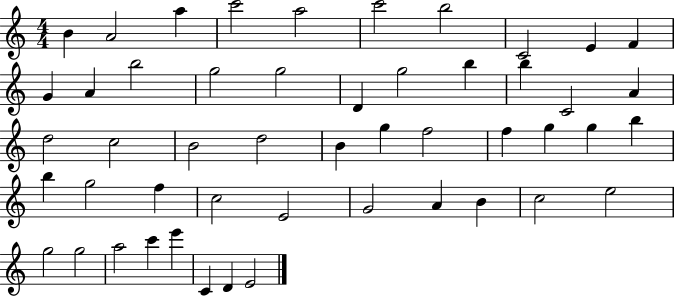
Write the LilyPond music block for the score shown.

{
  \clef treble
  \numericTimeSignature
  \time 4/4
  \key c \major
  b'4 a'2 a''4 | c'''2 a''2 | c'''2 b''2 | c'2 e'4 f'4 | \break g'4 a'4 b''2 | g''2 g''2 | d'4 g''2 b''4 | b''4 c'2 a'4 | \break d''2 c''2 | b'2 d''2 | b'4 g''4 f''2 | f''4 g''4 g''4 b''4 | \break b''4 g''2 f''4 | c''2 e'2 | g'2 a'4 b'4 | c''2 e''2 | \break g''2 g''2 | a''2 c'''4 e'''4 | c'4 d'4 e'2 | \bar "|."
}